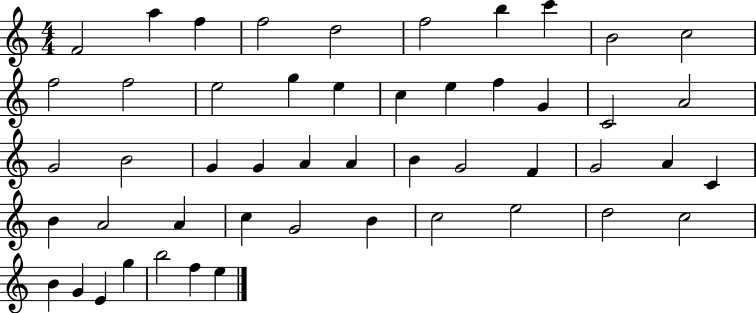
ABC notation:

X:1
T:
M:4/4
L:1/8
K:C
F4 a2 f2 | f4 d4 | f4 b2 c'2 | B4 c4 |
f4 f4 | e4 g2 e2 | c2 e2 f2 G2 | C4 A4 |
G4 B4 | G2 G2 A2 A2 | B2 G4 F2 | G4 A2 C2 |
B2 A4 A2 | c2 G4 B2 | c4 e4 | d4 c4 |
B2 G2 E2 g2 | b4 f2 e2 |]